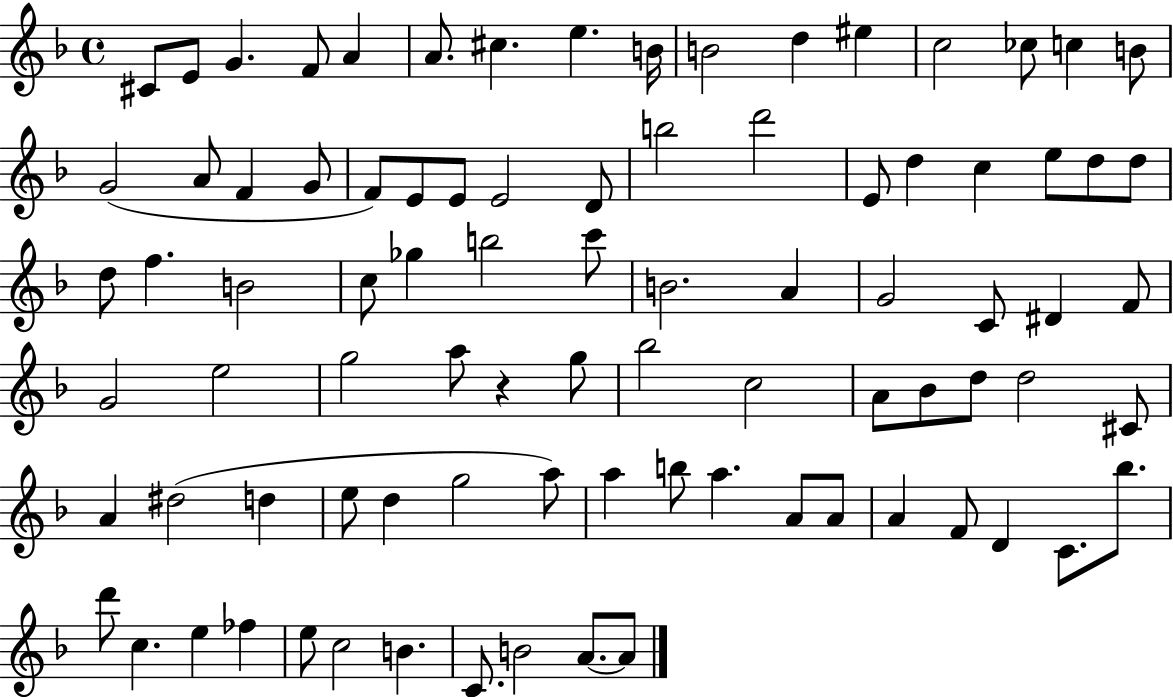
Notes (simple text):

C#4/e E4/e G4/q. F4/e A4/q A4/e. C#5/q. E5/q. B4/s B4/h D5/q E#5/q C5/h Cb5/e C5/q B4/e G4/h A4/e F4/q G4/e F4/e E4/e E4/e E4/h D4/e B5/h D6/h E4/e D5/q C5/q E5/e D5/e D5/e D5/e F5/q. B4/h C5/e Gb5/q B5/h C6/e B4/h. A4/q G4/h C4/e D#4/q F4/e G4/h E5/h G5/h A5/e R/q G5/e Bb5/h C5/h A4/e Bb4/e D5/e D5/h C#4/e A4/q D#5/h D5/q E5/e D5/q G5/h A5/e A5/q B5/e A5/q. A4/e A4/e A4/q F4/e D4/q C4/e. Bb5/e. D6/e C5/q. E5/q Fb5/q E5/e C5/h B4/q. C4/e. B4/h A4/e. A4/e